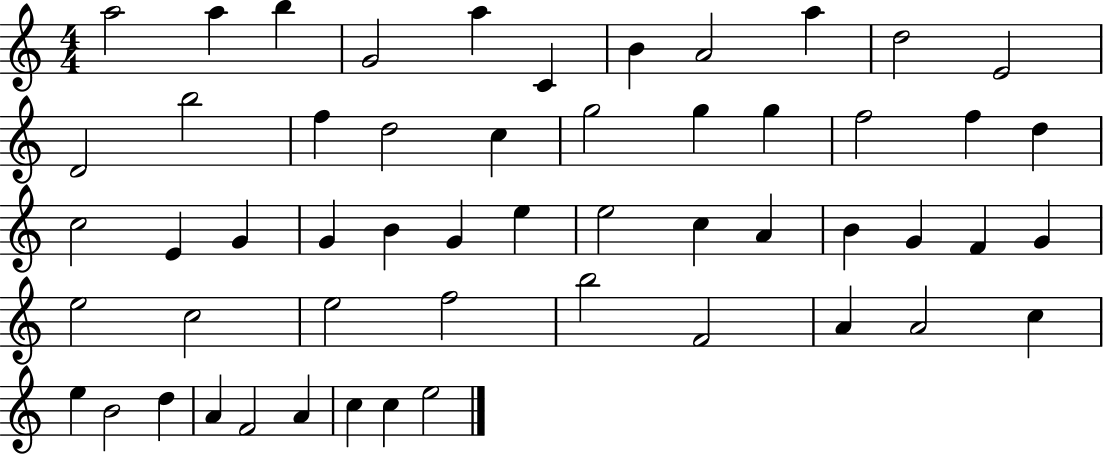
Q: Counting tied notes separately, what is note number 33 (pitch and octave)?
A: B4